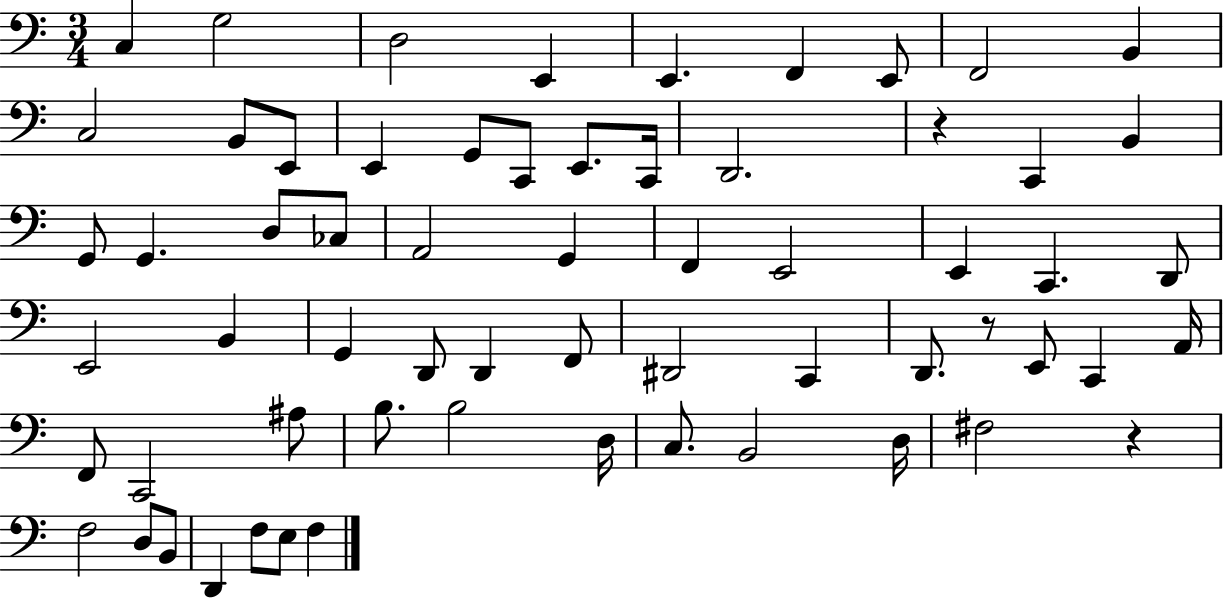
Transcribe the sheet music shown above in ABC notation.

X:1
T:
M:3/4
L:1/8
K:C clef=bass
C,2 G,4 | D,4 E,,2 | E,,3 F,,2 E,, | F,,4 B,,2 |
C,4 B,, E,, | E,,2 G,, C,, E,,3/2 C,,/2 | D,,6 | z2 C,,2 B,,2 |
G,, G,,3 D, _C, | A,,4 G,,2 | F,,2 E,,4 | E,,2 C,,3 D,, |
E,,4 B,,2 | G,,2 D,, D,,2 F,, | ^D,,4 C,,2 | D,,3/2 z E,, C,,2 A,,/2 |
F,, C,,4 ^A, | B,3/2 B,4 D,/2 | C,3/2 B,,4 D,/2 | ^F,4 z2 |
F,4 D, B,, | D,,2 F, E, F,2 |]